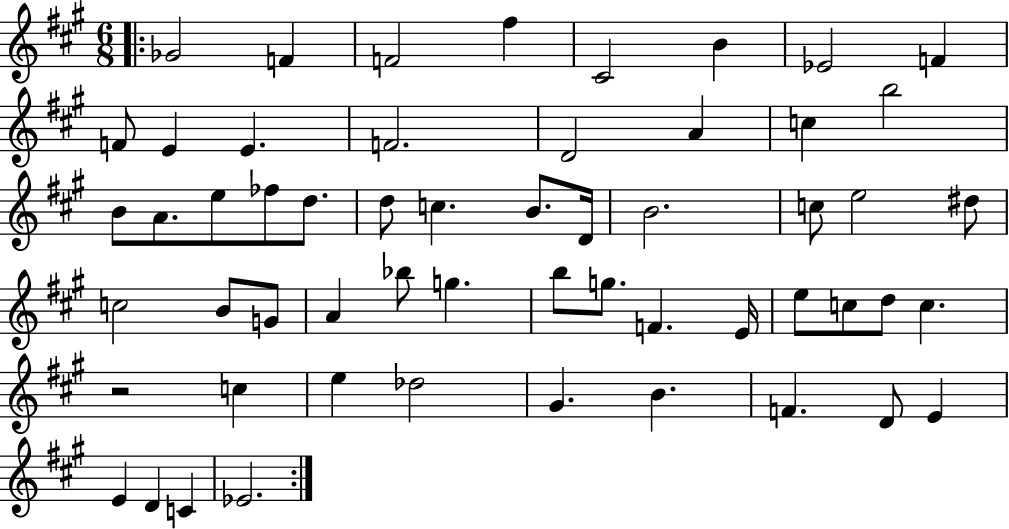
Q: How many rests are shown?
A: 1